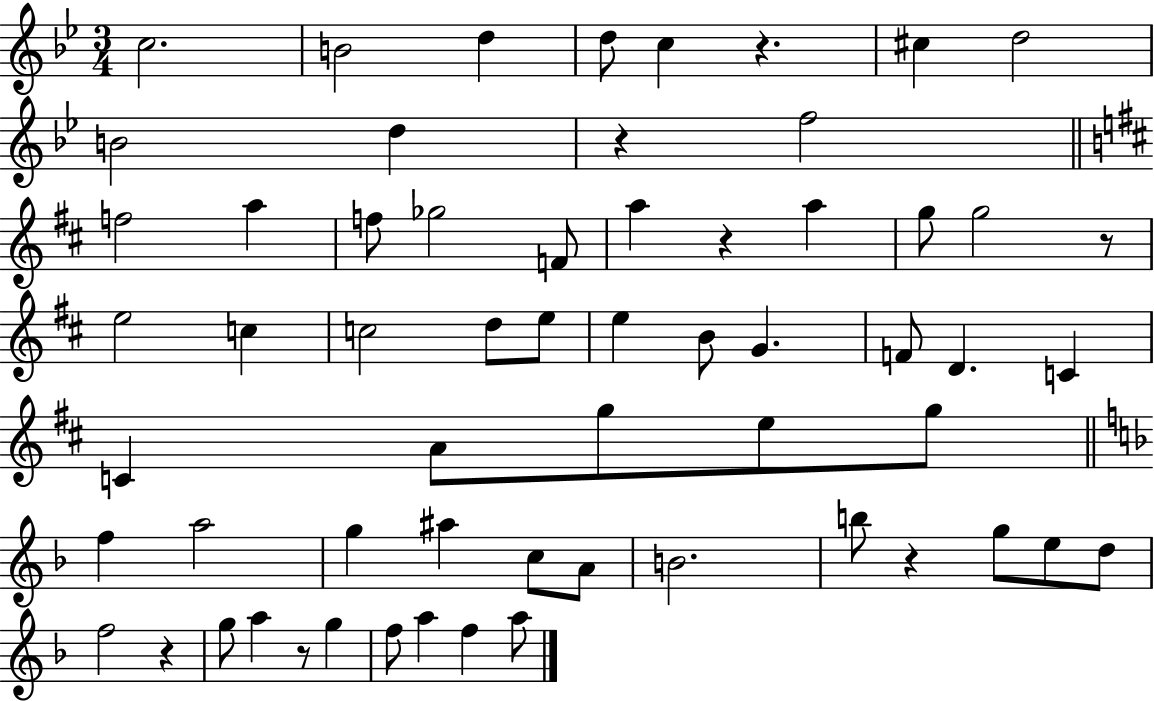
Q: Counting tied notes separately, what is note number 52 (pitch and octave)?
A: A5